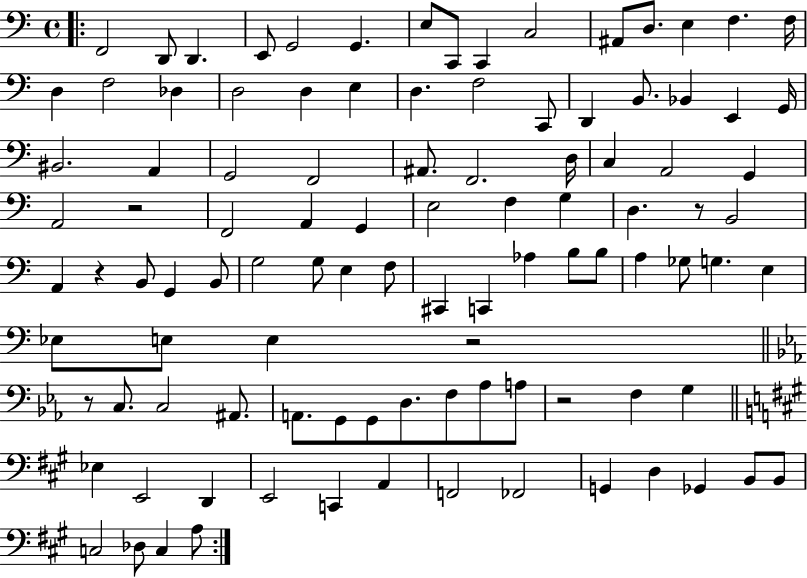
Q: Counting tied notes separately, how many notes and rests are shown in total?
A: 103